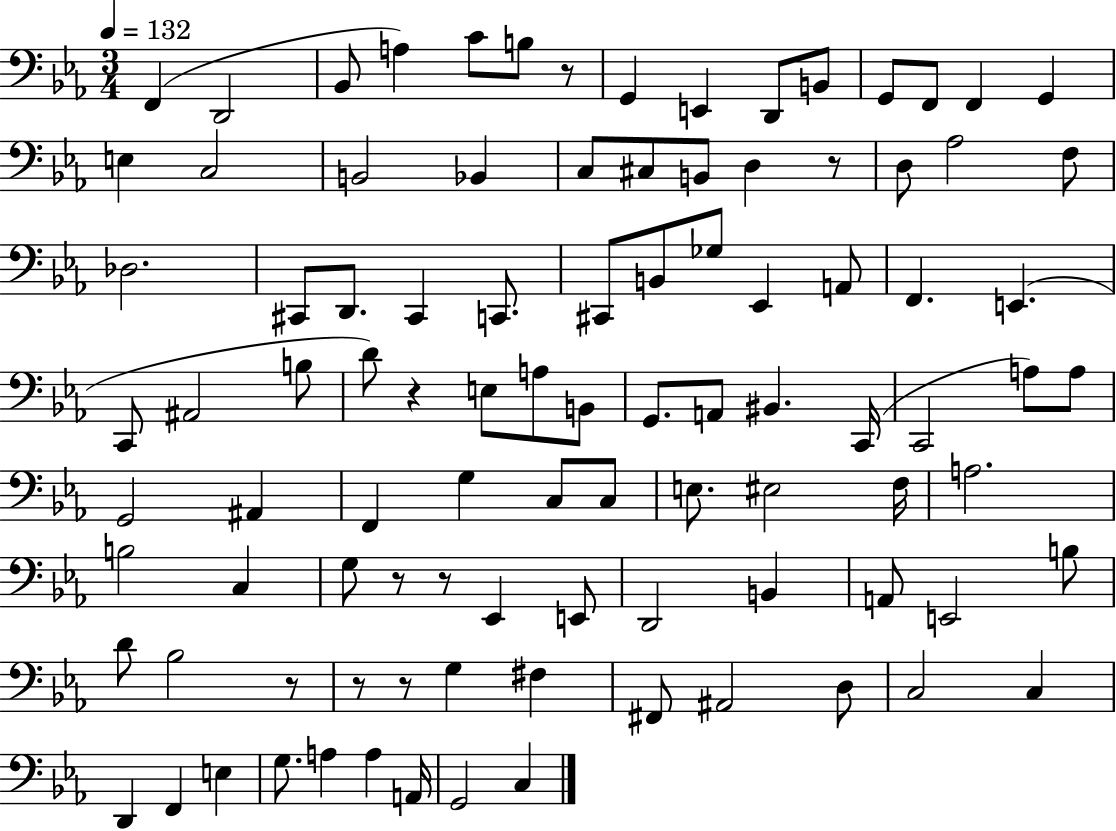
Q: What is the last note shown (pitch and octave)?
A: C3